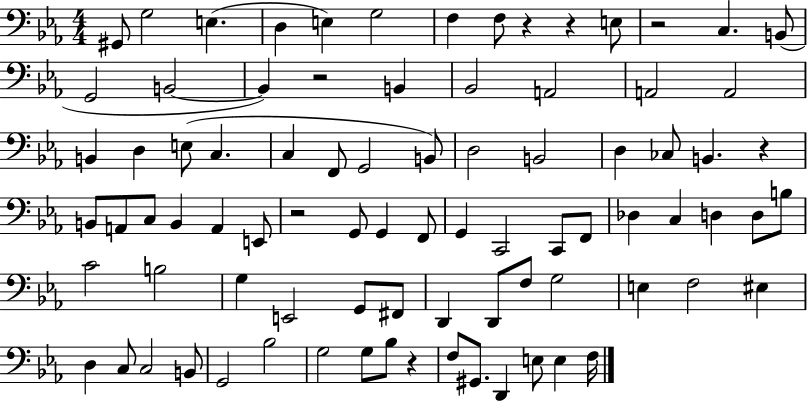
{
  \clef bass
  \numericTimeSignature
  \time 4/4
  \key ees \major
  gis,8 g2 e4.( | d4 e4) g2 | f4 f8 r4 r4 e8 | r2 c4. b,8( | \break g,2 b,2~ | b,4) r2 b,4 | bes,2 a,2 | a,2 a,2 | \break b,4 d4 e8( c4. | c4 f,8 g,2 b,8) | d2 b,2 | d4 ces8 b,4. r4 | \break b,8 a,8 c8 b,4 a,4 e,8 | r2 g,8 g,4 f,8 | g,4 c,2 c,8 f,8 | des4 c4 d4 d8 b8 | \break c'2 b2 | g4 e,2 g,8 fis,8 | d,4 d,8 f8 g2 | e4 f2 eis4 | \break d4 c8 c2 b,8 | g,2 bes2 | g2 g8 bes8 r4 | f8 gis,8. d,4 e8 e4 f16 | \break \bar "|."
}